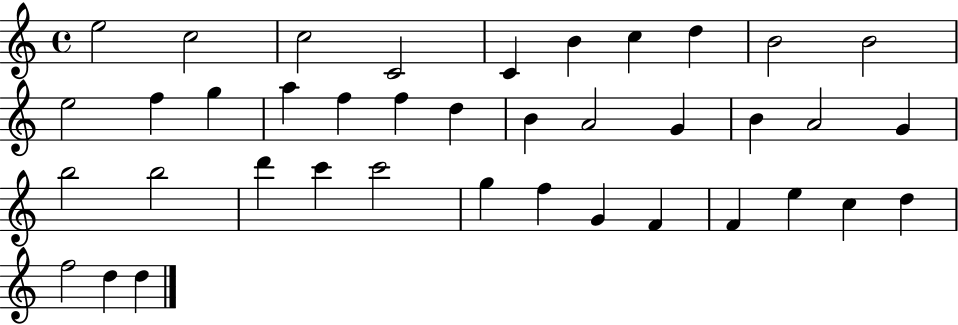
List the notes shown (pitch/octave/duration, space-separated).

E5/h C5/h C5/h C4/h C4/q B4/q C5/q D5/q B4/h B4/h E5/h F5/q G5/q A5/q F5/q F5/q D5/q B4/q A4/h G4/q B4/q A4/h G4/q B5/h B5/h D6/q C6/q C6/h G5/q F5/q G4/q F4/q F4/q E5/q C5/q D5/q F5/h D5/q D5/q